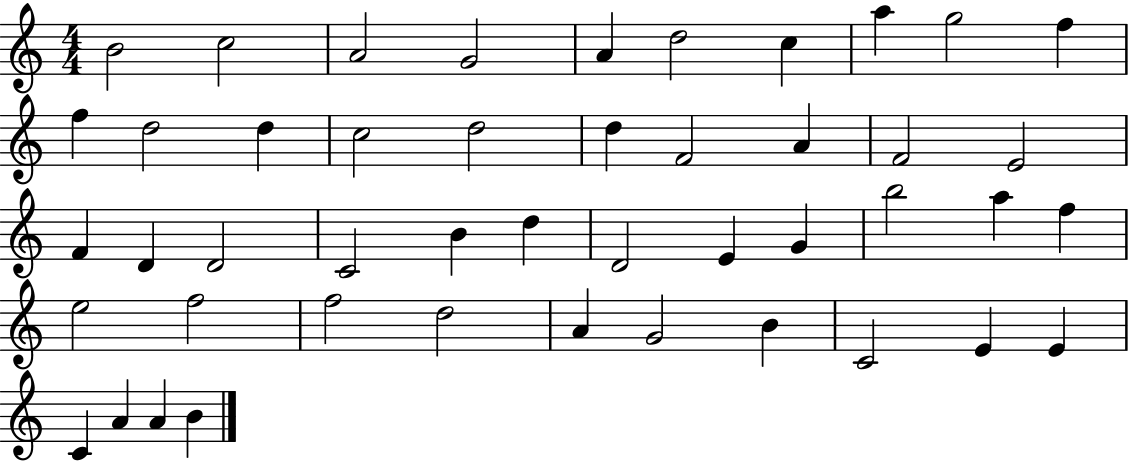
{
  \clef treble
  \numericTimeSignature
  \time 4/4
  \key c \major
  b'2 c''2 | a'2 g'2 | a'4 d''2 c''4 | a''4 g''2 f''4 | \break f''4 d''2 d''4 | c''2 d''2 | d''4 f'2 a'4 | f'2 e'2 | \break f'4 d'4 d'2 | c'2 b'4 d''4 | d'2 e'4 g'4 | b''2 a''4 f''4 | \break e''2 f''2 | f''2 d''2 | a'4 g'2 b'4 | c'2 e'4 e'4 | \break c'4 a'4 a'4 b'4 | \bar "|."
}